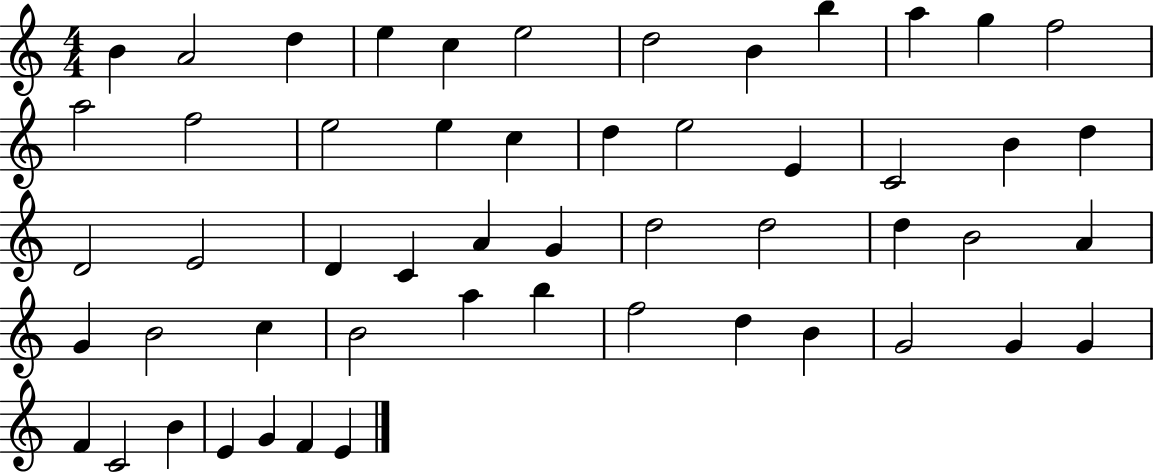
X:1
T:
M:4/4
L:1/8
K:C
B2 A4 d2 | e2 c2 e4 | d4 B2 b2 | a2 g2 f4 |
a4 f4 | e4 e2 c2 | d2 e4 E2 | C4 B2 d2 |
D4 E4 | D2 C2 A2 G2 | d4 d4 | d2 B4 A2 |
G2 B4 c2 | B4 a2 b2 | f4 d2 B2 | G4 G2 G2 |
F2 C4 B2 | E2 G2 F2 E2 |]